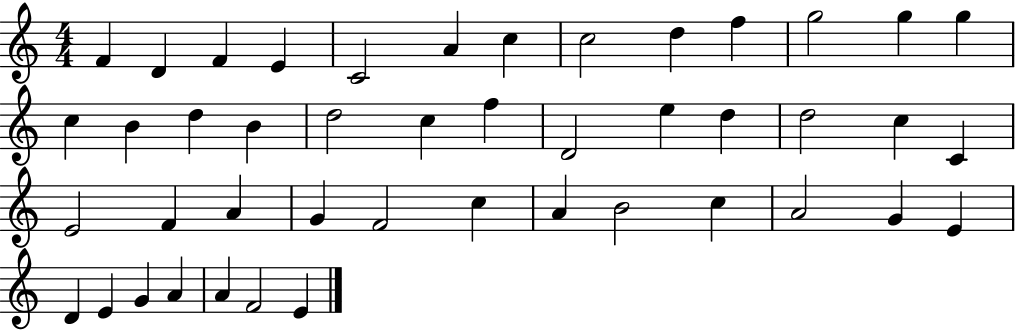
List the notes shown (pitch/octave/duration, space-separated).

F4/q D4/q F4/q E4/q C4/h A4/q C5/q C5/h D5/q F5/q G5/h G5/q G5/q C5/q B4/q D5/q B4/q D5/h C5/q F5/q D4/h E5/q D5/q D5/h C5/q C4/q E4/h F4/q A4/q G4/q F4/h C5/q A4/q B4/h C5/q A4/h G4/q E4/q D4/q E4/q G4/q A4/q A4/q F4/h E4/q